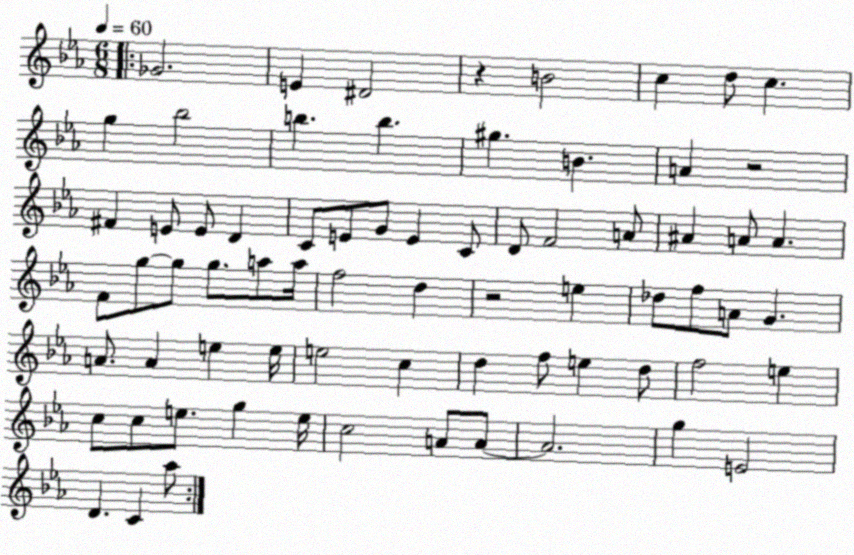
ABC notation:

X:1
T:
M:6/8
L:1/8
Q:1/4=60
K:Eb
|: _G6 | =E2 ^D4 | z2 =B4 | c2 d c3 |
g2 b4 | =b3 =b3 | ^g3 =B3 | =A2 z4 |
^F2 =E =E D2 | C =E G =E2 C | D F4 =A | ^A2 =A =A3 |
F g- g g3/2 =a =a/2 | f4 d2 | z4 =e2 | _d f =A G3 |
=A3/2 =A2 =e2 =e/2 | =e4 c2 | d2 f =e2 d | f4 =e2 |
c c =e3/2 g2 =e/2 | c4 =A =A- | =A6 | g2 =E4 |
D3 C2 a :|